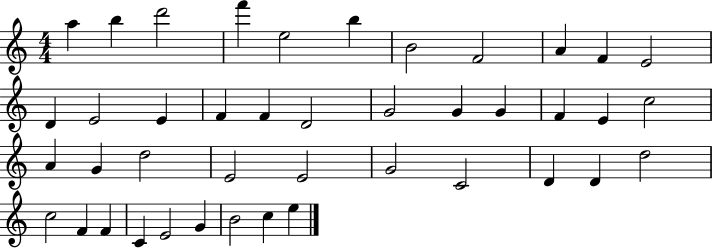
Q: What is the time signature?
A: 4/4